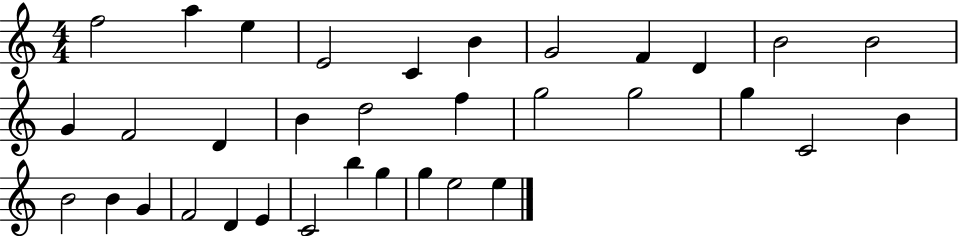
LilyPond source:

{
  \clef treble
  \numericTimeSignature
  \time 4/4
  \key c \major
  f''2 a''4 e''4 | e'2 c'4 b'4 | g'2 f'4 d'4 | b'2 b'2 | \break g'4 f'2 d'4 | b'4 d''2 f''4 | g''2 g''2 | g''4 c'2 b'4 | \break b'2 b'4 g'4 | f'2 d'4 e'4 | c'2 b''4 g''4 | g''4 e''2 e''4 | \break \bar "|."
}